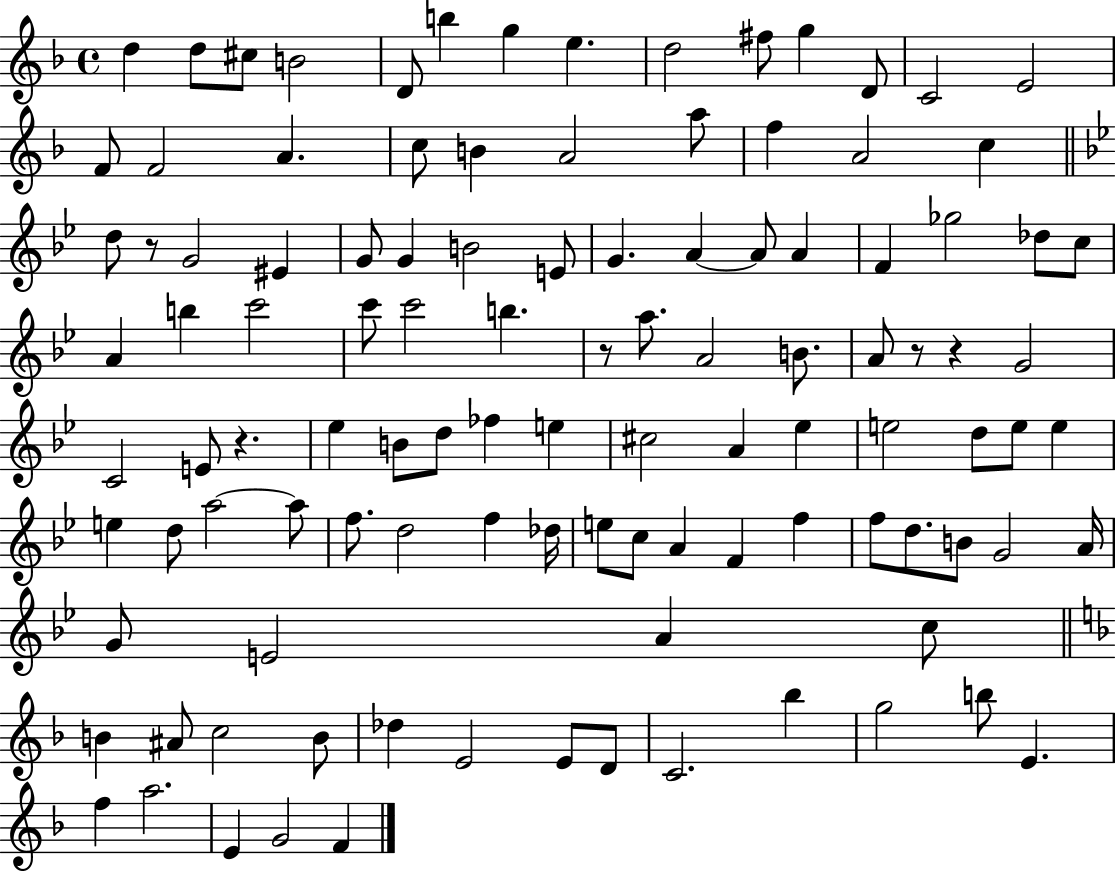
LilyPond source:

{
  \clef treble
  \time 4/4
  \defaultTimeSignature
  \key f \major
  d''4 d''8 cis''8 b'2 | d'8 b''4 g''4 e''4. | d''2 fis''8 g''4 d'8 | c'2 e'2 | \break f'8 f'2 a'4. | c''8 b'4 a'2 a''8 | f''4 a'2 c''4 | \bar "||" \break \key g \minor d''8 r8 g'2 eis'4 | g'8 g'4 b'2 e'8 | g'4. a'4~ a'8 a'4 | f'4 ges''2 des''8 c''8 | \break a'4 b''4 c'''2 | c'''8 c'''2 b''4. | r8 a''8. a'2 b'8. | a'8 r8 r4 g'2 | \break c'2 e'8 r4. | ees''4 b'8 d''8 fes''4 e''4 | cis''2 a'4 ees''4 | e''2 d''8 e''8 e''4 | \break e''4 d''8 a''2~ a''8 | f''8. d''2 f''4 des''16 | e''8 c''8 a'4 f'4 f''4 | f''8 d''8. b'8 g'2 a'16 | \break g'8 e'2 a'4 c''8 | \bar "||" \break \key f \major b'4 ais'8 c''2 b'8 | des''4 e'2 e'8 d'8 | c'2. bes''4 | g''2 b''8 e'4. | \break f''4 a''2. | e'4 g'2 f'4 | \bar "|."
}